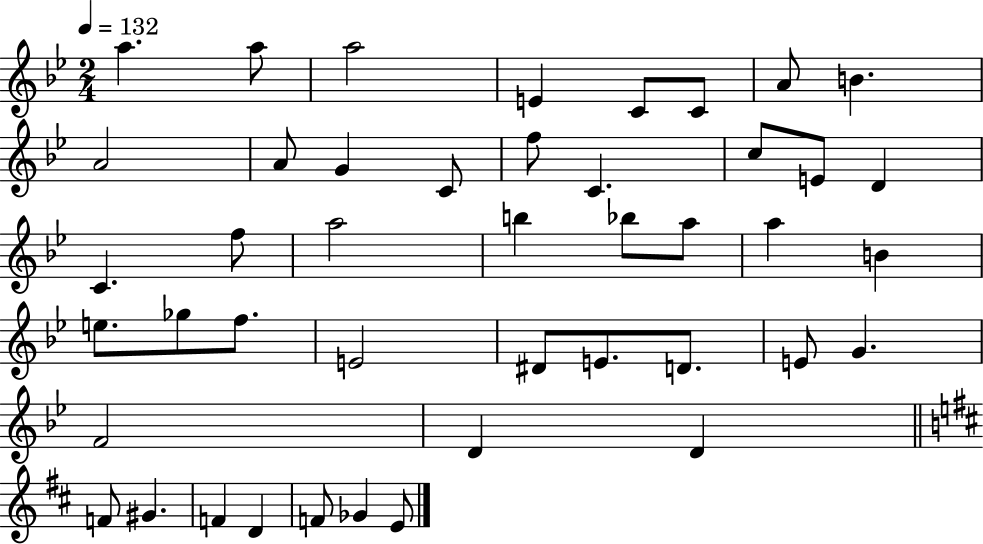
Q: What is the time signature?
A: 2/4